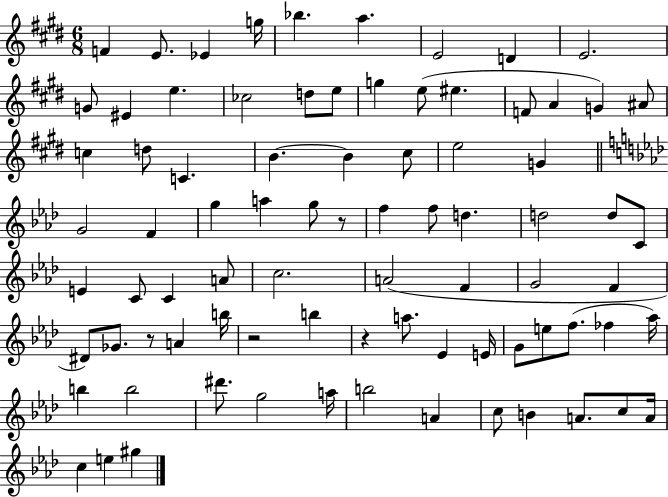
X:1
T:
M:6/8
L:1/8
K:E
=F2 E3/2 _E2 =g/2 | _b3 a3 | E4 =D2 | E6 |
=G ^E2 =e3 | _c4 =d e | =g2 (e ^e3 | =F A2 =G2) ^A |
=c2 =d =C3 | B3- B2 c | e4 =G2 ||
K:Ab
G4 F2 | g2 =a2 g z | f2 f =d3 | =d4 =d C |
=E2 C C2 =A | c6 | (=A4 F2 | G4 F2 |
^D) _G3/2 z =A2 =b/2 | z4 =b2 | z2 =a3/2 E2 =E/2 | G =e (f3/2 _f2 a/2) |
=b2 =b4 | ^d'3/2 g4 =a/2 | =b4 =A2 | c =B2 =A3/2 c =A/2 |
c2 =e2 ^g2 |]